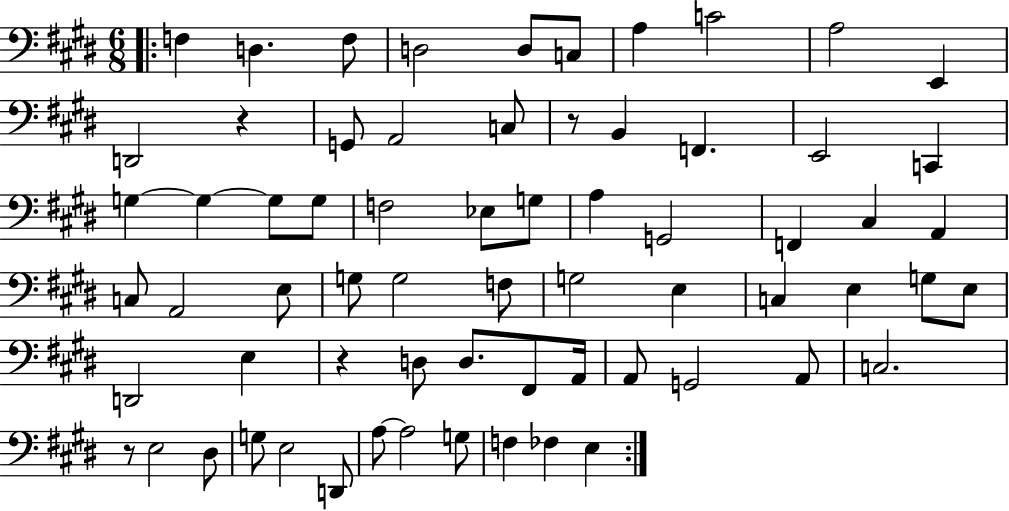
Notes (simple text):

F3/q D3/q. F3/e D3/h D3/e C3/e A3/q C4/h A3/h E2/q D2/h R/q G2/e A2/h C3/e R/e B2/q F2/q. E2/h C2/q G3/q G3/q G3/e G3/e F3/h Eb3/e G3/e A3/q G2/h F2/q C#3/q A2/q C3/e A2/h E3/e G3/e G3/h F3/e G3/h E3/q C3/q E3/q G3/e E3/e D2/h E3/q R/q D3/e D3/e. F#2/e A2/s A2/e G2/h A2/e C3/h. R/e E3/h D#3/e G3/e E3/h D2/e A3/e A3/h G3/e F3/q Fb3/q E3/q